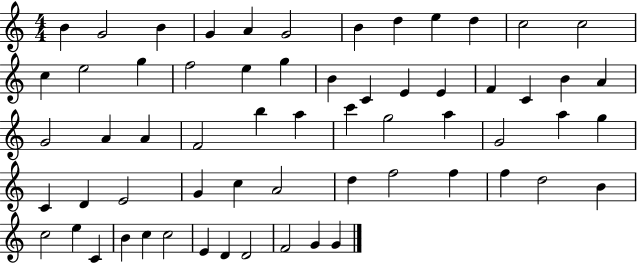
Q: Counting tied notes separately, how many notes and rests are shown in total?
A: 62